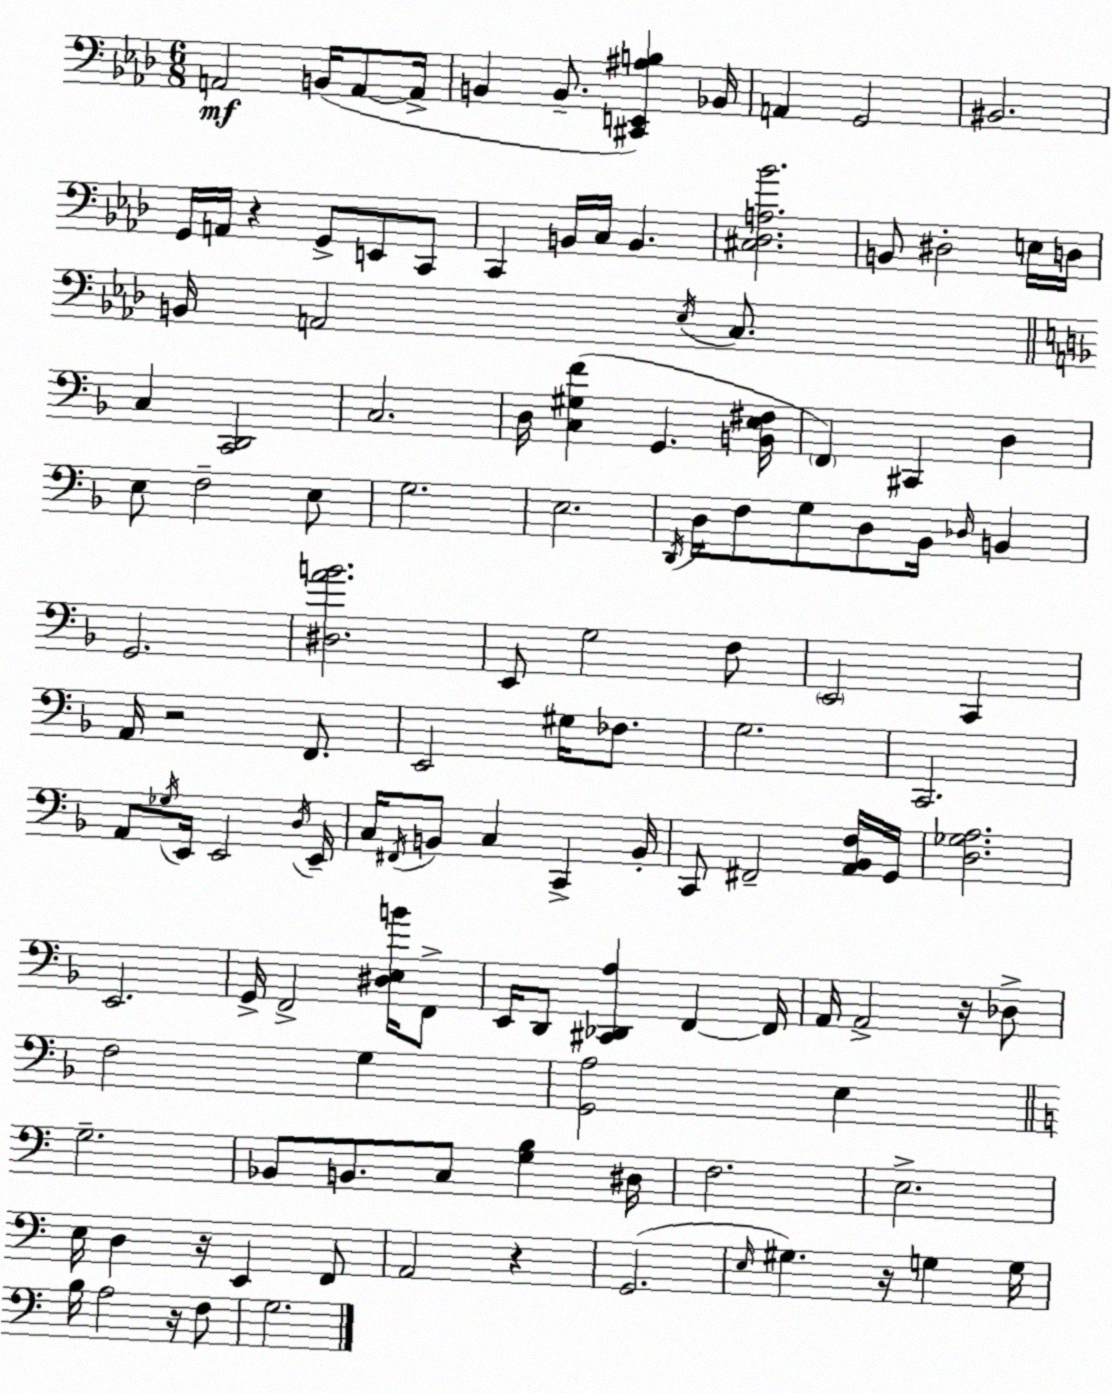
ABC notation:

X:1
T:
M:6/8
L:1/8
K:Fm clef=bass
!mf!=A,,4 (=B,,/2 =A,,- !accent!=A,,/2 | =B,,2 !tenuto!=B,,3/2 [^C,,=E,,^A,=B,]2) _B,,/2 | =A,,2 G,,4 | ^B,,6 |
G,,/2 =A,,/2 z2 !accent!G,, =E,, C,, | C,,2 =B,,/2 C,/2 =B,,3 | [^C,D,=A,B]6 | =B,, .^D,4 =E,/2 =D,/2 |
=B,,/2 =A,,4 {/E,/2} C,3/2 ||
K:F clef=bass
C,2 [C,,D,,]4 | C,6 | D,/2 ([C,^G,F]2 =G,,3 [=B,,E,^F,]/2 | F,,2) ^C,,2 D,2 |
E, !tenuto!F,4 E, | G,6 | E,6 | {/D,,/2} D,/2 F, G, D, B,,/2 {_D,/2} =B,,2 |
G,,6 | [^D,A=B]6 | E,, G,4 F, | E,,4 C,,2 |
A,,/2 z4 F,,3/2 | E,,4 ^G,/2 _F,3/2 | G,6 | C,,6 |
A,, {/_G,/2} E,,/2 E,,4 {/D,/2} !tenuto!E,,/2 | C,/2 {/^F,,/2} =B,, C,2 !accent!C,,2 .=B,,/2 | C,, !tenuto!^F,,4 [A,,B,,=F,]/2 G,,/2 | [D,_G,A,]6 |
E,,6 | !accent!G,,/2 !accent!F,,4 [^D,E,=B]/2 !accent!F,, | E,,/2 D,, [^C,,_D,,A,]2 F,,2- F,,/2 | A,,/2 !accent!A,,4 z/2 !accent!_D, |
F,4 G,2 | [G,,A,]4 E,2 ||
K:C clef=bass
!tenuto!G,6 | _B,, =B,,3/2 C, [G,=B,]2 ^D,/2 | F,6 | !accent!E,6 |
E,/2 D,2 z/2 E,,2 F,, | A,,4 z2 | (G,,6 | {E,/2} ^G,3) z/2 =G,2 =G,/2 |
B,/2 A,4 z/2 F, | G,6 |]